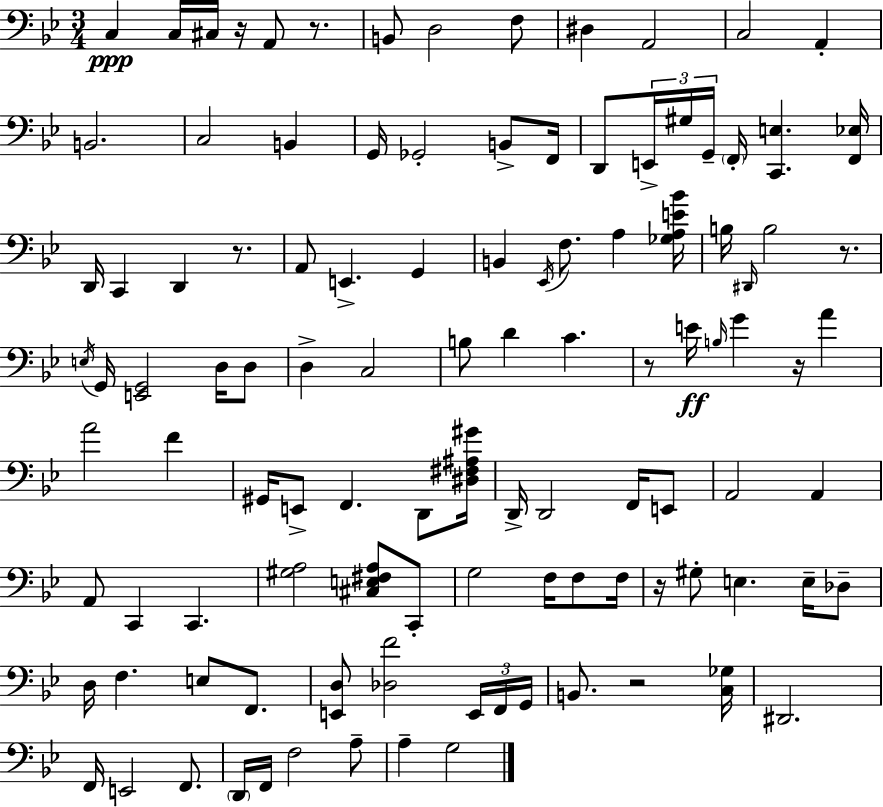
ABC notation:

X:1
T:
M:3/4
L:1/8
K:Bb clef=bass
!ppp!C,2 C,/2 ^C,/2 z/2 A,, z3/2 | =B,, D,4 F, | ^D,2 A,,4 | C,4 .A,,2 |
=B,,6 | C,4 =B,,2 | G,,/2 ._G,,4 !accent!=B,, F,,/2 | D,, (3!accent!=E,,/2 ^G,/2 !tenuto!=G,,/2 .F,,/2 [C,,=E,]3 [F,,_E,]/2 |
D,,/2 C,,2 D,,2 z3/2 | A,, !accent!=E,,3 G,,2 | =B,,2 {/E,,/2} F,3/2 A,2 [_G,A,=E_B]/2 | =B,/2 {^D,,/2} =B,4 z3/2 |
{/=E,/2} G,,/2 [=E,,G,,]4 D,/2 D, | !accent!D,2 C,4 | =B, D2 C3 | z !ff!=E/2 {=B,/2} G2 z/2 A2 |
A4 F2 | ^G,,/2 !accent!=E,, F,,3 D,, [^D,^F,^A,^G]/2 | !accent!D,,/2 D,,4 F,,/2 =E,, | A,,4 A,,2 |
A,, C,,2 C,,3 | [^G,A,]4 [^C,=E,^F,A,] .=C,, | G,4 F,/2 F, F,/2 | z/2 .^G, =E,3 !tenuto!=E,/2 !tenuto!_D, |
D,/2 F,3 =E, F,,3/2 | [=E,,D,] [_D,F]4 (3=E,,/2 F,,/2 G,,/2 | =B,,3/2 z4 [C,_G,]/2 | ^D,,6 |
F,,/2 =E,,4 F,,3/2 | D,,/2 F,,/2 F,4 !tenuto!A, | !tenuto!A,2 G,4 |]